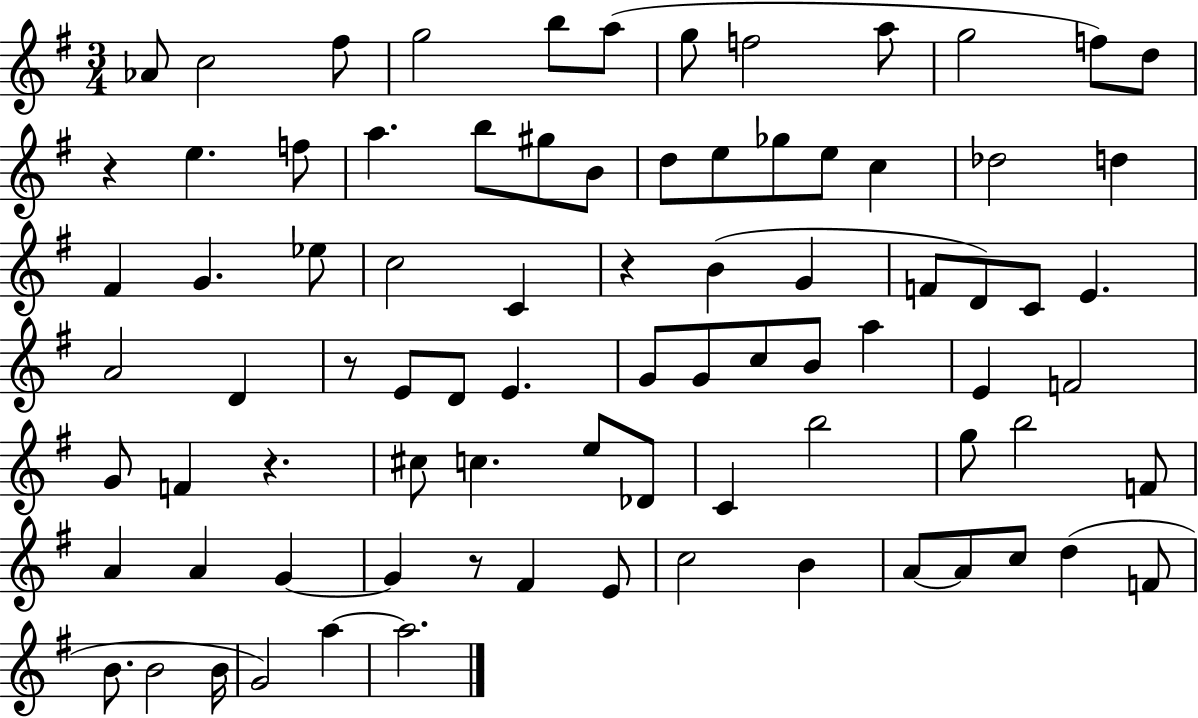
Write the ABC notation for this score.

X:1
T:
M:3/4
L:1/8
K:G
_A c4 f | g4 b (a | g =f4 a | g4 =f) d |
z2 e3 =f | a3 b ^g B | d e _g e c2 | _d4 =d2 |
F2 G3 _e | c4 C2 | z2 (B2 G2 | =F D) C E3 |
A4 D2 | z E D E3 | G G c B a2 | E2 =F4 |
G =F2 z3 | ^c =c3 e _D | C2 b4 | g b4 =F |
A2 A2 G2- | G2 z F2 E | c4 B2 | A- A c (d2 =F |
B3/2 B4 B/2 | G4) a2- | a6 |]